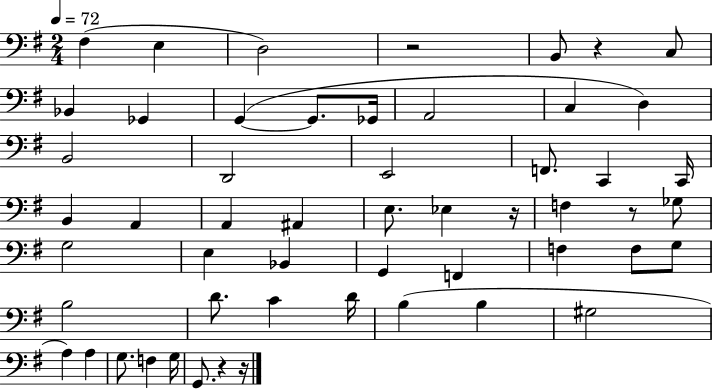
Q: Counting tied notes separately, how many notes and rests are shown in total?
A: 54